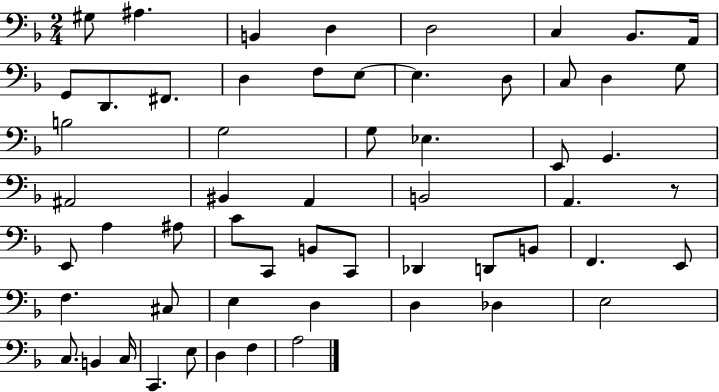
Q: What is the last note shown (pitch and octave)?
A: A3